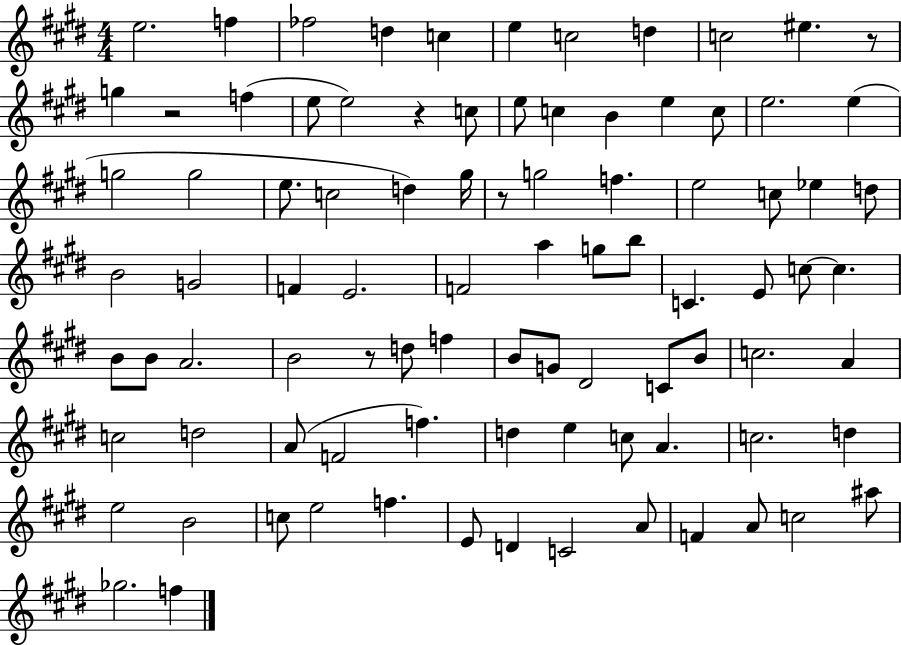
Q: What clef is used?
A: treble